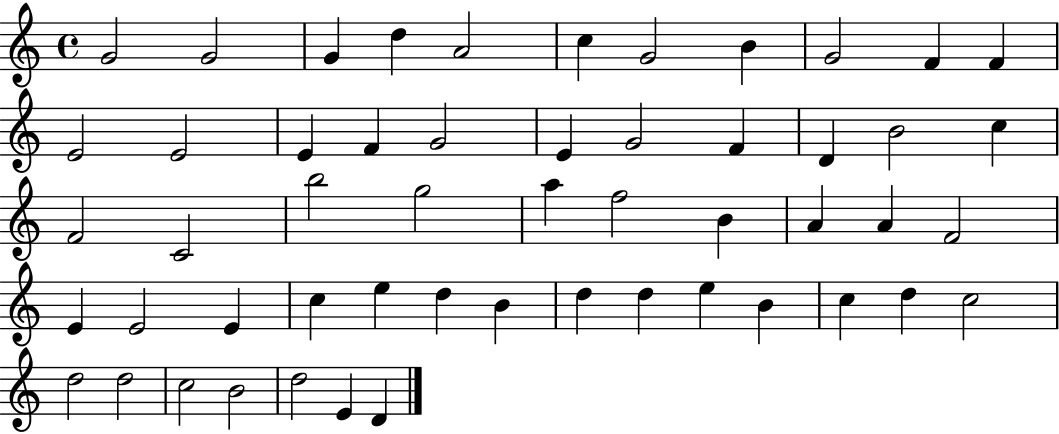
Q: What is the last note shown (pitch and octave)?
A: D4